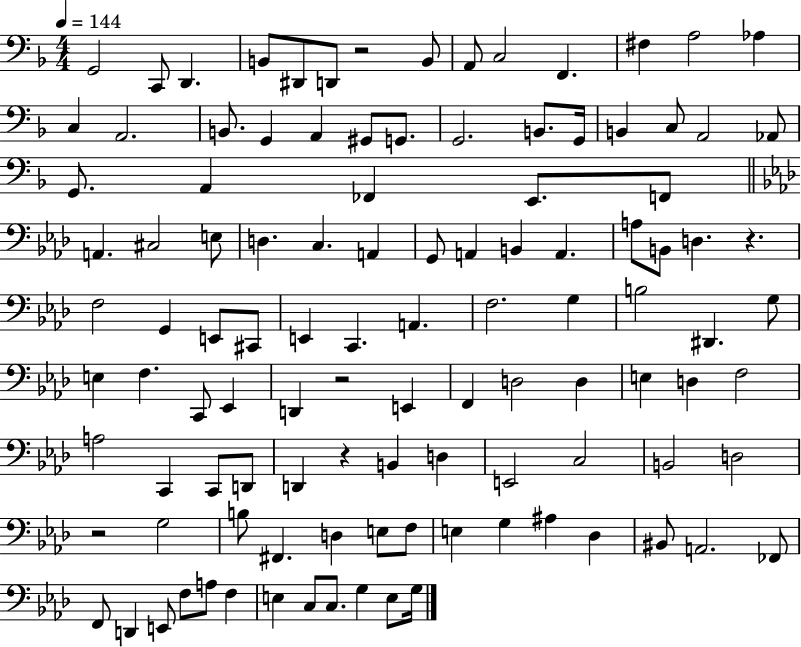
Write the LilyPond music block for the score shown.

{
  \clef bass
  \numericTimeSignature
  \time 4/4
  \key f \major
  \tempo 4 = 144
  g,2 c,8 d,4. | b,8 dis,8 d,8 r2 b,8 | a,8 c2 f,4. | fis4 a2 aes4 | \break c4 a,2. | b,8. g,4 a,4 gis,8 g,8. | g,2. b,8. g,16 | b,4 c8 a,2 aes,8 | \break g,8. a,4 fes,4 e,8. f,8 | \bar "||" \break \key f \minor a,4. cis2 e8 | d4. c4. a,4 | g,8 a,4 b,4 a,4. | a8 b,8 d4. r4. | \break f2 g,4 e,8 cis,8 | e,4 c,4. a,4. | f2. g4 | b2 dis,4. g8 | \break e4 f4. c,8 ees,4 | d,4 r2 e,4 | f,4 d2 d4 | e4 d4 f2 | \break a2 c,4 c,8 d,8 | d,4 r4 b,4 d4 | e,2 c2 | b,2 d2 | \break r2 g2 | b8 fis,4. d4 e8 f8 | e4 g4 ais4 des4 | bis,8 a,2. fes,8 | \break f,8 d,4 e,8 f8 a8 f4 | e4 c8 c8. g4 e8 g16 | \bar "|."
}